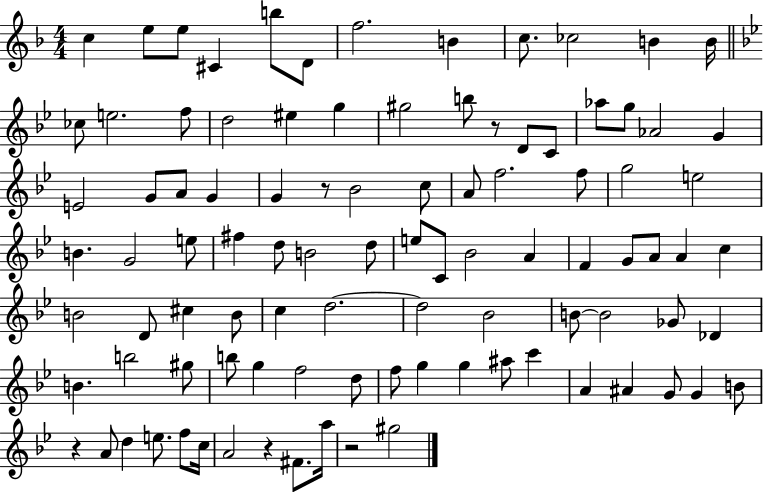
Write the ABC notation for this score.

X:1
T:
M:4/4
L:1/8
K:F
c2 e e ^C2 =b D | f6 =B2 | c3/2 _c4 =B2 =B/2 ||
K:Gm
_c =e6 f | d4 ^e2 g2 | ^g4 =b z D C | _a g _A4 G2 |
=E4 G A G2 | G2 z B4 c | A f6 f | g4 =e4 |
=B3 G4 =e | ^f2 d =B4 d | =e C B4 A2 | F2 G A A2 c2 |
=B4 D ^c2 =B | c2 d6- | d4 B4 | =B- =B4 _G _D2 |
=B3 =b4 ^g | =b g2 f4 d | f g2 g2 ^a c'2 | A2 ^A2 G G2 =B |
z2 A d2 =e3/2 f c/2 | A4 z2 ^F3/2 a/2 | z4 ^g4 |]